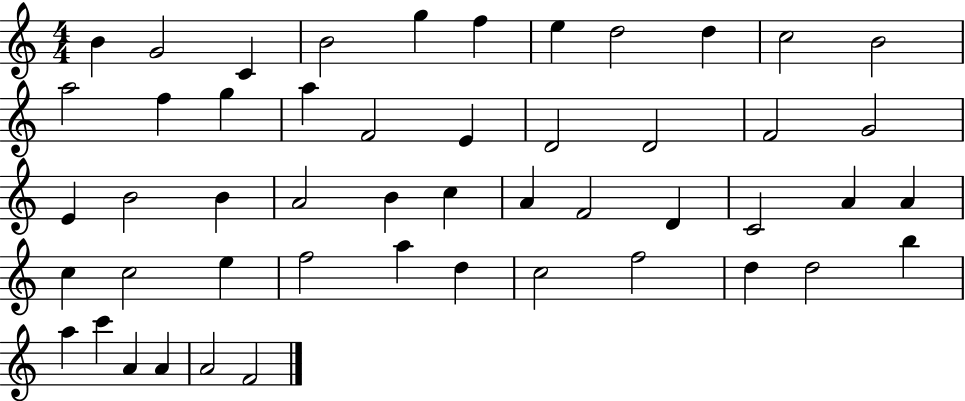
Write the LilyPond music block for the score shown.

{
  \clef treble
  \numericTimeSignature
  \time 4/4
  \key c \major
  b'4 g'2 c'4 | b'2 g''4 f''4 | e''4 d''2 d''4 | c''2 b'2 | \break a''2 f''4 g''4 | a''4 f'2 e'4 | d'2 d'2 | f'2 g'2 | \break e'4 b'2 b'4 | a'2 b'4 c''4 | a'4 f'2 d'4 | c'2 a'4 a'4 | \break c''4 c''2 e''4 | f''2 a''4 d''4 | c''2 f''2 | d''4 d''2 b''4 | \break a''4 c'''4 a'4 a'4 | a'2 f'2 | \bar "|."
}